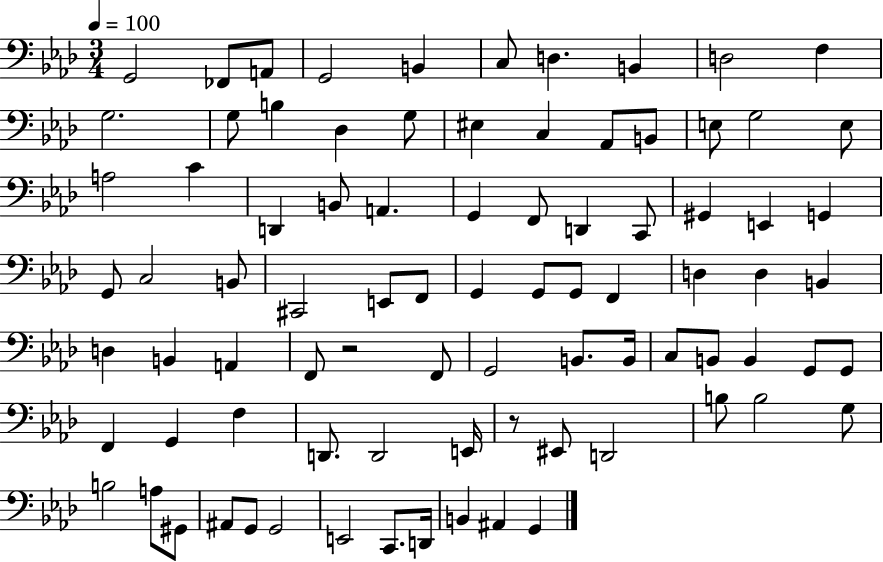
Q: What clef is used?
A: bass